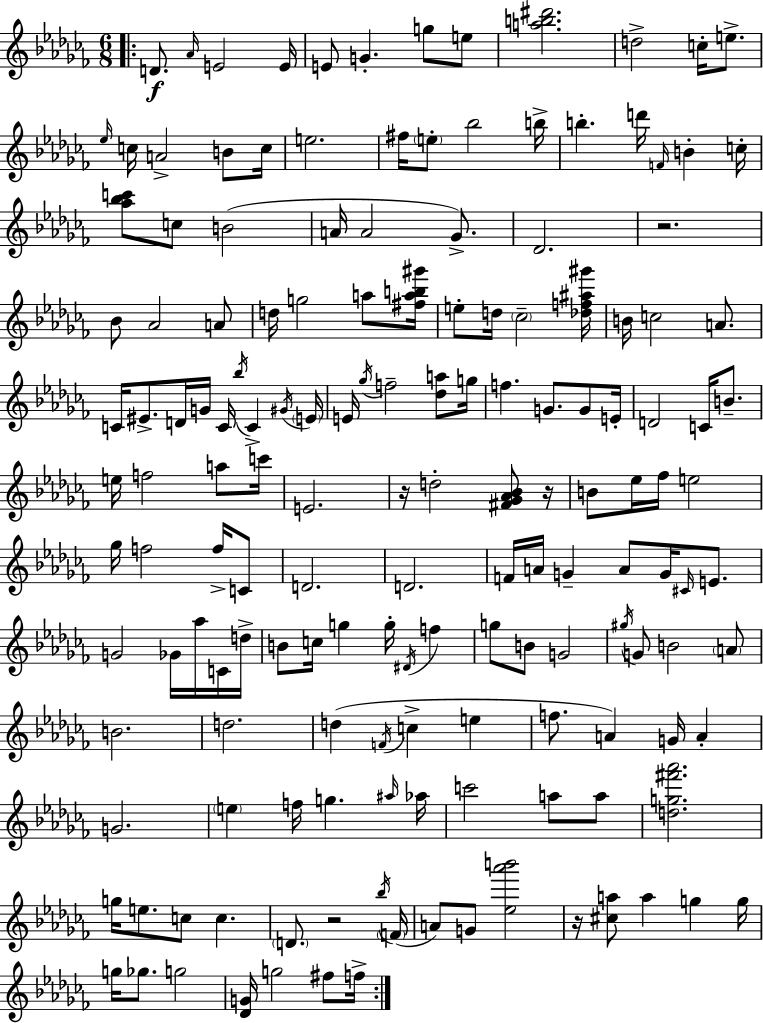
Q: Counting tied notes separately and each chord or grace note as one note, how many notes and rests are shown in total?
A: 157